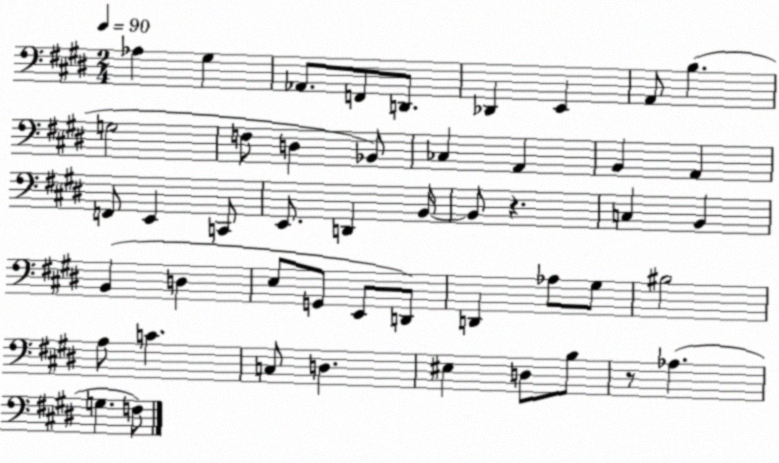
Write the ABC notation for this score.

X:1
T:
M:2/4
L:1/8
Q:1/4=90
K:E clef=bass
_A,2 G,2 | _A,,3/2 =F,, =D,,3/2 | _D,,2 E,,2 | A,, (B,3 |
=G,4 | =F, =D,2 _B,,) | _C,2 A,,2 | B,,2 A,,2 |
=F,, E,,2 =C,, | E,,3/2 =D,,2 B,,/2- | B,, z3 | =C,2 B,,2 |
(B,,2 =D,2 | E, =G,, E,, =D,,) | =D,,2 _A, G, | ^B,4 |
A, =C3 | =C, =D,3 | ^E,2 =D, B, | z (_A,3 |
=G,3 =F,) |]